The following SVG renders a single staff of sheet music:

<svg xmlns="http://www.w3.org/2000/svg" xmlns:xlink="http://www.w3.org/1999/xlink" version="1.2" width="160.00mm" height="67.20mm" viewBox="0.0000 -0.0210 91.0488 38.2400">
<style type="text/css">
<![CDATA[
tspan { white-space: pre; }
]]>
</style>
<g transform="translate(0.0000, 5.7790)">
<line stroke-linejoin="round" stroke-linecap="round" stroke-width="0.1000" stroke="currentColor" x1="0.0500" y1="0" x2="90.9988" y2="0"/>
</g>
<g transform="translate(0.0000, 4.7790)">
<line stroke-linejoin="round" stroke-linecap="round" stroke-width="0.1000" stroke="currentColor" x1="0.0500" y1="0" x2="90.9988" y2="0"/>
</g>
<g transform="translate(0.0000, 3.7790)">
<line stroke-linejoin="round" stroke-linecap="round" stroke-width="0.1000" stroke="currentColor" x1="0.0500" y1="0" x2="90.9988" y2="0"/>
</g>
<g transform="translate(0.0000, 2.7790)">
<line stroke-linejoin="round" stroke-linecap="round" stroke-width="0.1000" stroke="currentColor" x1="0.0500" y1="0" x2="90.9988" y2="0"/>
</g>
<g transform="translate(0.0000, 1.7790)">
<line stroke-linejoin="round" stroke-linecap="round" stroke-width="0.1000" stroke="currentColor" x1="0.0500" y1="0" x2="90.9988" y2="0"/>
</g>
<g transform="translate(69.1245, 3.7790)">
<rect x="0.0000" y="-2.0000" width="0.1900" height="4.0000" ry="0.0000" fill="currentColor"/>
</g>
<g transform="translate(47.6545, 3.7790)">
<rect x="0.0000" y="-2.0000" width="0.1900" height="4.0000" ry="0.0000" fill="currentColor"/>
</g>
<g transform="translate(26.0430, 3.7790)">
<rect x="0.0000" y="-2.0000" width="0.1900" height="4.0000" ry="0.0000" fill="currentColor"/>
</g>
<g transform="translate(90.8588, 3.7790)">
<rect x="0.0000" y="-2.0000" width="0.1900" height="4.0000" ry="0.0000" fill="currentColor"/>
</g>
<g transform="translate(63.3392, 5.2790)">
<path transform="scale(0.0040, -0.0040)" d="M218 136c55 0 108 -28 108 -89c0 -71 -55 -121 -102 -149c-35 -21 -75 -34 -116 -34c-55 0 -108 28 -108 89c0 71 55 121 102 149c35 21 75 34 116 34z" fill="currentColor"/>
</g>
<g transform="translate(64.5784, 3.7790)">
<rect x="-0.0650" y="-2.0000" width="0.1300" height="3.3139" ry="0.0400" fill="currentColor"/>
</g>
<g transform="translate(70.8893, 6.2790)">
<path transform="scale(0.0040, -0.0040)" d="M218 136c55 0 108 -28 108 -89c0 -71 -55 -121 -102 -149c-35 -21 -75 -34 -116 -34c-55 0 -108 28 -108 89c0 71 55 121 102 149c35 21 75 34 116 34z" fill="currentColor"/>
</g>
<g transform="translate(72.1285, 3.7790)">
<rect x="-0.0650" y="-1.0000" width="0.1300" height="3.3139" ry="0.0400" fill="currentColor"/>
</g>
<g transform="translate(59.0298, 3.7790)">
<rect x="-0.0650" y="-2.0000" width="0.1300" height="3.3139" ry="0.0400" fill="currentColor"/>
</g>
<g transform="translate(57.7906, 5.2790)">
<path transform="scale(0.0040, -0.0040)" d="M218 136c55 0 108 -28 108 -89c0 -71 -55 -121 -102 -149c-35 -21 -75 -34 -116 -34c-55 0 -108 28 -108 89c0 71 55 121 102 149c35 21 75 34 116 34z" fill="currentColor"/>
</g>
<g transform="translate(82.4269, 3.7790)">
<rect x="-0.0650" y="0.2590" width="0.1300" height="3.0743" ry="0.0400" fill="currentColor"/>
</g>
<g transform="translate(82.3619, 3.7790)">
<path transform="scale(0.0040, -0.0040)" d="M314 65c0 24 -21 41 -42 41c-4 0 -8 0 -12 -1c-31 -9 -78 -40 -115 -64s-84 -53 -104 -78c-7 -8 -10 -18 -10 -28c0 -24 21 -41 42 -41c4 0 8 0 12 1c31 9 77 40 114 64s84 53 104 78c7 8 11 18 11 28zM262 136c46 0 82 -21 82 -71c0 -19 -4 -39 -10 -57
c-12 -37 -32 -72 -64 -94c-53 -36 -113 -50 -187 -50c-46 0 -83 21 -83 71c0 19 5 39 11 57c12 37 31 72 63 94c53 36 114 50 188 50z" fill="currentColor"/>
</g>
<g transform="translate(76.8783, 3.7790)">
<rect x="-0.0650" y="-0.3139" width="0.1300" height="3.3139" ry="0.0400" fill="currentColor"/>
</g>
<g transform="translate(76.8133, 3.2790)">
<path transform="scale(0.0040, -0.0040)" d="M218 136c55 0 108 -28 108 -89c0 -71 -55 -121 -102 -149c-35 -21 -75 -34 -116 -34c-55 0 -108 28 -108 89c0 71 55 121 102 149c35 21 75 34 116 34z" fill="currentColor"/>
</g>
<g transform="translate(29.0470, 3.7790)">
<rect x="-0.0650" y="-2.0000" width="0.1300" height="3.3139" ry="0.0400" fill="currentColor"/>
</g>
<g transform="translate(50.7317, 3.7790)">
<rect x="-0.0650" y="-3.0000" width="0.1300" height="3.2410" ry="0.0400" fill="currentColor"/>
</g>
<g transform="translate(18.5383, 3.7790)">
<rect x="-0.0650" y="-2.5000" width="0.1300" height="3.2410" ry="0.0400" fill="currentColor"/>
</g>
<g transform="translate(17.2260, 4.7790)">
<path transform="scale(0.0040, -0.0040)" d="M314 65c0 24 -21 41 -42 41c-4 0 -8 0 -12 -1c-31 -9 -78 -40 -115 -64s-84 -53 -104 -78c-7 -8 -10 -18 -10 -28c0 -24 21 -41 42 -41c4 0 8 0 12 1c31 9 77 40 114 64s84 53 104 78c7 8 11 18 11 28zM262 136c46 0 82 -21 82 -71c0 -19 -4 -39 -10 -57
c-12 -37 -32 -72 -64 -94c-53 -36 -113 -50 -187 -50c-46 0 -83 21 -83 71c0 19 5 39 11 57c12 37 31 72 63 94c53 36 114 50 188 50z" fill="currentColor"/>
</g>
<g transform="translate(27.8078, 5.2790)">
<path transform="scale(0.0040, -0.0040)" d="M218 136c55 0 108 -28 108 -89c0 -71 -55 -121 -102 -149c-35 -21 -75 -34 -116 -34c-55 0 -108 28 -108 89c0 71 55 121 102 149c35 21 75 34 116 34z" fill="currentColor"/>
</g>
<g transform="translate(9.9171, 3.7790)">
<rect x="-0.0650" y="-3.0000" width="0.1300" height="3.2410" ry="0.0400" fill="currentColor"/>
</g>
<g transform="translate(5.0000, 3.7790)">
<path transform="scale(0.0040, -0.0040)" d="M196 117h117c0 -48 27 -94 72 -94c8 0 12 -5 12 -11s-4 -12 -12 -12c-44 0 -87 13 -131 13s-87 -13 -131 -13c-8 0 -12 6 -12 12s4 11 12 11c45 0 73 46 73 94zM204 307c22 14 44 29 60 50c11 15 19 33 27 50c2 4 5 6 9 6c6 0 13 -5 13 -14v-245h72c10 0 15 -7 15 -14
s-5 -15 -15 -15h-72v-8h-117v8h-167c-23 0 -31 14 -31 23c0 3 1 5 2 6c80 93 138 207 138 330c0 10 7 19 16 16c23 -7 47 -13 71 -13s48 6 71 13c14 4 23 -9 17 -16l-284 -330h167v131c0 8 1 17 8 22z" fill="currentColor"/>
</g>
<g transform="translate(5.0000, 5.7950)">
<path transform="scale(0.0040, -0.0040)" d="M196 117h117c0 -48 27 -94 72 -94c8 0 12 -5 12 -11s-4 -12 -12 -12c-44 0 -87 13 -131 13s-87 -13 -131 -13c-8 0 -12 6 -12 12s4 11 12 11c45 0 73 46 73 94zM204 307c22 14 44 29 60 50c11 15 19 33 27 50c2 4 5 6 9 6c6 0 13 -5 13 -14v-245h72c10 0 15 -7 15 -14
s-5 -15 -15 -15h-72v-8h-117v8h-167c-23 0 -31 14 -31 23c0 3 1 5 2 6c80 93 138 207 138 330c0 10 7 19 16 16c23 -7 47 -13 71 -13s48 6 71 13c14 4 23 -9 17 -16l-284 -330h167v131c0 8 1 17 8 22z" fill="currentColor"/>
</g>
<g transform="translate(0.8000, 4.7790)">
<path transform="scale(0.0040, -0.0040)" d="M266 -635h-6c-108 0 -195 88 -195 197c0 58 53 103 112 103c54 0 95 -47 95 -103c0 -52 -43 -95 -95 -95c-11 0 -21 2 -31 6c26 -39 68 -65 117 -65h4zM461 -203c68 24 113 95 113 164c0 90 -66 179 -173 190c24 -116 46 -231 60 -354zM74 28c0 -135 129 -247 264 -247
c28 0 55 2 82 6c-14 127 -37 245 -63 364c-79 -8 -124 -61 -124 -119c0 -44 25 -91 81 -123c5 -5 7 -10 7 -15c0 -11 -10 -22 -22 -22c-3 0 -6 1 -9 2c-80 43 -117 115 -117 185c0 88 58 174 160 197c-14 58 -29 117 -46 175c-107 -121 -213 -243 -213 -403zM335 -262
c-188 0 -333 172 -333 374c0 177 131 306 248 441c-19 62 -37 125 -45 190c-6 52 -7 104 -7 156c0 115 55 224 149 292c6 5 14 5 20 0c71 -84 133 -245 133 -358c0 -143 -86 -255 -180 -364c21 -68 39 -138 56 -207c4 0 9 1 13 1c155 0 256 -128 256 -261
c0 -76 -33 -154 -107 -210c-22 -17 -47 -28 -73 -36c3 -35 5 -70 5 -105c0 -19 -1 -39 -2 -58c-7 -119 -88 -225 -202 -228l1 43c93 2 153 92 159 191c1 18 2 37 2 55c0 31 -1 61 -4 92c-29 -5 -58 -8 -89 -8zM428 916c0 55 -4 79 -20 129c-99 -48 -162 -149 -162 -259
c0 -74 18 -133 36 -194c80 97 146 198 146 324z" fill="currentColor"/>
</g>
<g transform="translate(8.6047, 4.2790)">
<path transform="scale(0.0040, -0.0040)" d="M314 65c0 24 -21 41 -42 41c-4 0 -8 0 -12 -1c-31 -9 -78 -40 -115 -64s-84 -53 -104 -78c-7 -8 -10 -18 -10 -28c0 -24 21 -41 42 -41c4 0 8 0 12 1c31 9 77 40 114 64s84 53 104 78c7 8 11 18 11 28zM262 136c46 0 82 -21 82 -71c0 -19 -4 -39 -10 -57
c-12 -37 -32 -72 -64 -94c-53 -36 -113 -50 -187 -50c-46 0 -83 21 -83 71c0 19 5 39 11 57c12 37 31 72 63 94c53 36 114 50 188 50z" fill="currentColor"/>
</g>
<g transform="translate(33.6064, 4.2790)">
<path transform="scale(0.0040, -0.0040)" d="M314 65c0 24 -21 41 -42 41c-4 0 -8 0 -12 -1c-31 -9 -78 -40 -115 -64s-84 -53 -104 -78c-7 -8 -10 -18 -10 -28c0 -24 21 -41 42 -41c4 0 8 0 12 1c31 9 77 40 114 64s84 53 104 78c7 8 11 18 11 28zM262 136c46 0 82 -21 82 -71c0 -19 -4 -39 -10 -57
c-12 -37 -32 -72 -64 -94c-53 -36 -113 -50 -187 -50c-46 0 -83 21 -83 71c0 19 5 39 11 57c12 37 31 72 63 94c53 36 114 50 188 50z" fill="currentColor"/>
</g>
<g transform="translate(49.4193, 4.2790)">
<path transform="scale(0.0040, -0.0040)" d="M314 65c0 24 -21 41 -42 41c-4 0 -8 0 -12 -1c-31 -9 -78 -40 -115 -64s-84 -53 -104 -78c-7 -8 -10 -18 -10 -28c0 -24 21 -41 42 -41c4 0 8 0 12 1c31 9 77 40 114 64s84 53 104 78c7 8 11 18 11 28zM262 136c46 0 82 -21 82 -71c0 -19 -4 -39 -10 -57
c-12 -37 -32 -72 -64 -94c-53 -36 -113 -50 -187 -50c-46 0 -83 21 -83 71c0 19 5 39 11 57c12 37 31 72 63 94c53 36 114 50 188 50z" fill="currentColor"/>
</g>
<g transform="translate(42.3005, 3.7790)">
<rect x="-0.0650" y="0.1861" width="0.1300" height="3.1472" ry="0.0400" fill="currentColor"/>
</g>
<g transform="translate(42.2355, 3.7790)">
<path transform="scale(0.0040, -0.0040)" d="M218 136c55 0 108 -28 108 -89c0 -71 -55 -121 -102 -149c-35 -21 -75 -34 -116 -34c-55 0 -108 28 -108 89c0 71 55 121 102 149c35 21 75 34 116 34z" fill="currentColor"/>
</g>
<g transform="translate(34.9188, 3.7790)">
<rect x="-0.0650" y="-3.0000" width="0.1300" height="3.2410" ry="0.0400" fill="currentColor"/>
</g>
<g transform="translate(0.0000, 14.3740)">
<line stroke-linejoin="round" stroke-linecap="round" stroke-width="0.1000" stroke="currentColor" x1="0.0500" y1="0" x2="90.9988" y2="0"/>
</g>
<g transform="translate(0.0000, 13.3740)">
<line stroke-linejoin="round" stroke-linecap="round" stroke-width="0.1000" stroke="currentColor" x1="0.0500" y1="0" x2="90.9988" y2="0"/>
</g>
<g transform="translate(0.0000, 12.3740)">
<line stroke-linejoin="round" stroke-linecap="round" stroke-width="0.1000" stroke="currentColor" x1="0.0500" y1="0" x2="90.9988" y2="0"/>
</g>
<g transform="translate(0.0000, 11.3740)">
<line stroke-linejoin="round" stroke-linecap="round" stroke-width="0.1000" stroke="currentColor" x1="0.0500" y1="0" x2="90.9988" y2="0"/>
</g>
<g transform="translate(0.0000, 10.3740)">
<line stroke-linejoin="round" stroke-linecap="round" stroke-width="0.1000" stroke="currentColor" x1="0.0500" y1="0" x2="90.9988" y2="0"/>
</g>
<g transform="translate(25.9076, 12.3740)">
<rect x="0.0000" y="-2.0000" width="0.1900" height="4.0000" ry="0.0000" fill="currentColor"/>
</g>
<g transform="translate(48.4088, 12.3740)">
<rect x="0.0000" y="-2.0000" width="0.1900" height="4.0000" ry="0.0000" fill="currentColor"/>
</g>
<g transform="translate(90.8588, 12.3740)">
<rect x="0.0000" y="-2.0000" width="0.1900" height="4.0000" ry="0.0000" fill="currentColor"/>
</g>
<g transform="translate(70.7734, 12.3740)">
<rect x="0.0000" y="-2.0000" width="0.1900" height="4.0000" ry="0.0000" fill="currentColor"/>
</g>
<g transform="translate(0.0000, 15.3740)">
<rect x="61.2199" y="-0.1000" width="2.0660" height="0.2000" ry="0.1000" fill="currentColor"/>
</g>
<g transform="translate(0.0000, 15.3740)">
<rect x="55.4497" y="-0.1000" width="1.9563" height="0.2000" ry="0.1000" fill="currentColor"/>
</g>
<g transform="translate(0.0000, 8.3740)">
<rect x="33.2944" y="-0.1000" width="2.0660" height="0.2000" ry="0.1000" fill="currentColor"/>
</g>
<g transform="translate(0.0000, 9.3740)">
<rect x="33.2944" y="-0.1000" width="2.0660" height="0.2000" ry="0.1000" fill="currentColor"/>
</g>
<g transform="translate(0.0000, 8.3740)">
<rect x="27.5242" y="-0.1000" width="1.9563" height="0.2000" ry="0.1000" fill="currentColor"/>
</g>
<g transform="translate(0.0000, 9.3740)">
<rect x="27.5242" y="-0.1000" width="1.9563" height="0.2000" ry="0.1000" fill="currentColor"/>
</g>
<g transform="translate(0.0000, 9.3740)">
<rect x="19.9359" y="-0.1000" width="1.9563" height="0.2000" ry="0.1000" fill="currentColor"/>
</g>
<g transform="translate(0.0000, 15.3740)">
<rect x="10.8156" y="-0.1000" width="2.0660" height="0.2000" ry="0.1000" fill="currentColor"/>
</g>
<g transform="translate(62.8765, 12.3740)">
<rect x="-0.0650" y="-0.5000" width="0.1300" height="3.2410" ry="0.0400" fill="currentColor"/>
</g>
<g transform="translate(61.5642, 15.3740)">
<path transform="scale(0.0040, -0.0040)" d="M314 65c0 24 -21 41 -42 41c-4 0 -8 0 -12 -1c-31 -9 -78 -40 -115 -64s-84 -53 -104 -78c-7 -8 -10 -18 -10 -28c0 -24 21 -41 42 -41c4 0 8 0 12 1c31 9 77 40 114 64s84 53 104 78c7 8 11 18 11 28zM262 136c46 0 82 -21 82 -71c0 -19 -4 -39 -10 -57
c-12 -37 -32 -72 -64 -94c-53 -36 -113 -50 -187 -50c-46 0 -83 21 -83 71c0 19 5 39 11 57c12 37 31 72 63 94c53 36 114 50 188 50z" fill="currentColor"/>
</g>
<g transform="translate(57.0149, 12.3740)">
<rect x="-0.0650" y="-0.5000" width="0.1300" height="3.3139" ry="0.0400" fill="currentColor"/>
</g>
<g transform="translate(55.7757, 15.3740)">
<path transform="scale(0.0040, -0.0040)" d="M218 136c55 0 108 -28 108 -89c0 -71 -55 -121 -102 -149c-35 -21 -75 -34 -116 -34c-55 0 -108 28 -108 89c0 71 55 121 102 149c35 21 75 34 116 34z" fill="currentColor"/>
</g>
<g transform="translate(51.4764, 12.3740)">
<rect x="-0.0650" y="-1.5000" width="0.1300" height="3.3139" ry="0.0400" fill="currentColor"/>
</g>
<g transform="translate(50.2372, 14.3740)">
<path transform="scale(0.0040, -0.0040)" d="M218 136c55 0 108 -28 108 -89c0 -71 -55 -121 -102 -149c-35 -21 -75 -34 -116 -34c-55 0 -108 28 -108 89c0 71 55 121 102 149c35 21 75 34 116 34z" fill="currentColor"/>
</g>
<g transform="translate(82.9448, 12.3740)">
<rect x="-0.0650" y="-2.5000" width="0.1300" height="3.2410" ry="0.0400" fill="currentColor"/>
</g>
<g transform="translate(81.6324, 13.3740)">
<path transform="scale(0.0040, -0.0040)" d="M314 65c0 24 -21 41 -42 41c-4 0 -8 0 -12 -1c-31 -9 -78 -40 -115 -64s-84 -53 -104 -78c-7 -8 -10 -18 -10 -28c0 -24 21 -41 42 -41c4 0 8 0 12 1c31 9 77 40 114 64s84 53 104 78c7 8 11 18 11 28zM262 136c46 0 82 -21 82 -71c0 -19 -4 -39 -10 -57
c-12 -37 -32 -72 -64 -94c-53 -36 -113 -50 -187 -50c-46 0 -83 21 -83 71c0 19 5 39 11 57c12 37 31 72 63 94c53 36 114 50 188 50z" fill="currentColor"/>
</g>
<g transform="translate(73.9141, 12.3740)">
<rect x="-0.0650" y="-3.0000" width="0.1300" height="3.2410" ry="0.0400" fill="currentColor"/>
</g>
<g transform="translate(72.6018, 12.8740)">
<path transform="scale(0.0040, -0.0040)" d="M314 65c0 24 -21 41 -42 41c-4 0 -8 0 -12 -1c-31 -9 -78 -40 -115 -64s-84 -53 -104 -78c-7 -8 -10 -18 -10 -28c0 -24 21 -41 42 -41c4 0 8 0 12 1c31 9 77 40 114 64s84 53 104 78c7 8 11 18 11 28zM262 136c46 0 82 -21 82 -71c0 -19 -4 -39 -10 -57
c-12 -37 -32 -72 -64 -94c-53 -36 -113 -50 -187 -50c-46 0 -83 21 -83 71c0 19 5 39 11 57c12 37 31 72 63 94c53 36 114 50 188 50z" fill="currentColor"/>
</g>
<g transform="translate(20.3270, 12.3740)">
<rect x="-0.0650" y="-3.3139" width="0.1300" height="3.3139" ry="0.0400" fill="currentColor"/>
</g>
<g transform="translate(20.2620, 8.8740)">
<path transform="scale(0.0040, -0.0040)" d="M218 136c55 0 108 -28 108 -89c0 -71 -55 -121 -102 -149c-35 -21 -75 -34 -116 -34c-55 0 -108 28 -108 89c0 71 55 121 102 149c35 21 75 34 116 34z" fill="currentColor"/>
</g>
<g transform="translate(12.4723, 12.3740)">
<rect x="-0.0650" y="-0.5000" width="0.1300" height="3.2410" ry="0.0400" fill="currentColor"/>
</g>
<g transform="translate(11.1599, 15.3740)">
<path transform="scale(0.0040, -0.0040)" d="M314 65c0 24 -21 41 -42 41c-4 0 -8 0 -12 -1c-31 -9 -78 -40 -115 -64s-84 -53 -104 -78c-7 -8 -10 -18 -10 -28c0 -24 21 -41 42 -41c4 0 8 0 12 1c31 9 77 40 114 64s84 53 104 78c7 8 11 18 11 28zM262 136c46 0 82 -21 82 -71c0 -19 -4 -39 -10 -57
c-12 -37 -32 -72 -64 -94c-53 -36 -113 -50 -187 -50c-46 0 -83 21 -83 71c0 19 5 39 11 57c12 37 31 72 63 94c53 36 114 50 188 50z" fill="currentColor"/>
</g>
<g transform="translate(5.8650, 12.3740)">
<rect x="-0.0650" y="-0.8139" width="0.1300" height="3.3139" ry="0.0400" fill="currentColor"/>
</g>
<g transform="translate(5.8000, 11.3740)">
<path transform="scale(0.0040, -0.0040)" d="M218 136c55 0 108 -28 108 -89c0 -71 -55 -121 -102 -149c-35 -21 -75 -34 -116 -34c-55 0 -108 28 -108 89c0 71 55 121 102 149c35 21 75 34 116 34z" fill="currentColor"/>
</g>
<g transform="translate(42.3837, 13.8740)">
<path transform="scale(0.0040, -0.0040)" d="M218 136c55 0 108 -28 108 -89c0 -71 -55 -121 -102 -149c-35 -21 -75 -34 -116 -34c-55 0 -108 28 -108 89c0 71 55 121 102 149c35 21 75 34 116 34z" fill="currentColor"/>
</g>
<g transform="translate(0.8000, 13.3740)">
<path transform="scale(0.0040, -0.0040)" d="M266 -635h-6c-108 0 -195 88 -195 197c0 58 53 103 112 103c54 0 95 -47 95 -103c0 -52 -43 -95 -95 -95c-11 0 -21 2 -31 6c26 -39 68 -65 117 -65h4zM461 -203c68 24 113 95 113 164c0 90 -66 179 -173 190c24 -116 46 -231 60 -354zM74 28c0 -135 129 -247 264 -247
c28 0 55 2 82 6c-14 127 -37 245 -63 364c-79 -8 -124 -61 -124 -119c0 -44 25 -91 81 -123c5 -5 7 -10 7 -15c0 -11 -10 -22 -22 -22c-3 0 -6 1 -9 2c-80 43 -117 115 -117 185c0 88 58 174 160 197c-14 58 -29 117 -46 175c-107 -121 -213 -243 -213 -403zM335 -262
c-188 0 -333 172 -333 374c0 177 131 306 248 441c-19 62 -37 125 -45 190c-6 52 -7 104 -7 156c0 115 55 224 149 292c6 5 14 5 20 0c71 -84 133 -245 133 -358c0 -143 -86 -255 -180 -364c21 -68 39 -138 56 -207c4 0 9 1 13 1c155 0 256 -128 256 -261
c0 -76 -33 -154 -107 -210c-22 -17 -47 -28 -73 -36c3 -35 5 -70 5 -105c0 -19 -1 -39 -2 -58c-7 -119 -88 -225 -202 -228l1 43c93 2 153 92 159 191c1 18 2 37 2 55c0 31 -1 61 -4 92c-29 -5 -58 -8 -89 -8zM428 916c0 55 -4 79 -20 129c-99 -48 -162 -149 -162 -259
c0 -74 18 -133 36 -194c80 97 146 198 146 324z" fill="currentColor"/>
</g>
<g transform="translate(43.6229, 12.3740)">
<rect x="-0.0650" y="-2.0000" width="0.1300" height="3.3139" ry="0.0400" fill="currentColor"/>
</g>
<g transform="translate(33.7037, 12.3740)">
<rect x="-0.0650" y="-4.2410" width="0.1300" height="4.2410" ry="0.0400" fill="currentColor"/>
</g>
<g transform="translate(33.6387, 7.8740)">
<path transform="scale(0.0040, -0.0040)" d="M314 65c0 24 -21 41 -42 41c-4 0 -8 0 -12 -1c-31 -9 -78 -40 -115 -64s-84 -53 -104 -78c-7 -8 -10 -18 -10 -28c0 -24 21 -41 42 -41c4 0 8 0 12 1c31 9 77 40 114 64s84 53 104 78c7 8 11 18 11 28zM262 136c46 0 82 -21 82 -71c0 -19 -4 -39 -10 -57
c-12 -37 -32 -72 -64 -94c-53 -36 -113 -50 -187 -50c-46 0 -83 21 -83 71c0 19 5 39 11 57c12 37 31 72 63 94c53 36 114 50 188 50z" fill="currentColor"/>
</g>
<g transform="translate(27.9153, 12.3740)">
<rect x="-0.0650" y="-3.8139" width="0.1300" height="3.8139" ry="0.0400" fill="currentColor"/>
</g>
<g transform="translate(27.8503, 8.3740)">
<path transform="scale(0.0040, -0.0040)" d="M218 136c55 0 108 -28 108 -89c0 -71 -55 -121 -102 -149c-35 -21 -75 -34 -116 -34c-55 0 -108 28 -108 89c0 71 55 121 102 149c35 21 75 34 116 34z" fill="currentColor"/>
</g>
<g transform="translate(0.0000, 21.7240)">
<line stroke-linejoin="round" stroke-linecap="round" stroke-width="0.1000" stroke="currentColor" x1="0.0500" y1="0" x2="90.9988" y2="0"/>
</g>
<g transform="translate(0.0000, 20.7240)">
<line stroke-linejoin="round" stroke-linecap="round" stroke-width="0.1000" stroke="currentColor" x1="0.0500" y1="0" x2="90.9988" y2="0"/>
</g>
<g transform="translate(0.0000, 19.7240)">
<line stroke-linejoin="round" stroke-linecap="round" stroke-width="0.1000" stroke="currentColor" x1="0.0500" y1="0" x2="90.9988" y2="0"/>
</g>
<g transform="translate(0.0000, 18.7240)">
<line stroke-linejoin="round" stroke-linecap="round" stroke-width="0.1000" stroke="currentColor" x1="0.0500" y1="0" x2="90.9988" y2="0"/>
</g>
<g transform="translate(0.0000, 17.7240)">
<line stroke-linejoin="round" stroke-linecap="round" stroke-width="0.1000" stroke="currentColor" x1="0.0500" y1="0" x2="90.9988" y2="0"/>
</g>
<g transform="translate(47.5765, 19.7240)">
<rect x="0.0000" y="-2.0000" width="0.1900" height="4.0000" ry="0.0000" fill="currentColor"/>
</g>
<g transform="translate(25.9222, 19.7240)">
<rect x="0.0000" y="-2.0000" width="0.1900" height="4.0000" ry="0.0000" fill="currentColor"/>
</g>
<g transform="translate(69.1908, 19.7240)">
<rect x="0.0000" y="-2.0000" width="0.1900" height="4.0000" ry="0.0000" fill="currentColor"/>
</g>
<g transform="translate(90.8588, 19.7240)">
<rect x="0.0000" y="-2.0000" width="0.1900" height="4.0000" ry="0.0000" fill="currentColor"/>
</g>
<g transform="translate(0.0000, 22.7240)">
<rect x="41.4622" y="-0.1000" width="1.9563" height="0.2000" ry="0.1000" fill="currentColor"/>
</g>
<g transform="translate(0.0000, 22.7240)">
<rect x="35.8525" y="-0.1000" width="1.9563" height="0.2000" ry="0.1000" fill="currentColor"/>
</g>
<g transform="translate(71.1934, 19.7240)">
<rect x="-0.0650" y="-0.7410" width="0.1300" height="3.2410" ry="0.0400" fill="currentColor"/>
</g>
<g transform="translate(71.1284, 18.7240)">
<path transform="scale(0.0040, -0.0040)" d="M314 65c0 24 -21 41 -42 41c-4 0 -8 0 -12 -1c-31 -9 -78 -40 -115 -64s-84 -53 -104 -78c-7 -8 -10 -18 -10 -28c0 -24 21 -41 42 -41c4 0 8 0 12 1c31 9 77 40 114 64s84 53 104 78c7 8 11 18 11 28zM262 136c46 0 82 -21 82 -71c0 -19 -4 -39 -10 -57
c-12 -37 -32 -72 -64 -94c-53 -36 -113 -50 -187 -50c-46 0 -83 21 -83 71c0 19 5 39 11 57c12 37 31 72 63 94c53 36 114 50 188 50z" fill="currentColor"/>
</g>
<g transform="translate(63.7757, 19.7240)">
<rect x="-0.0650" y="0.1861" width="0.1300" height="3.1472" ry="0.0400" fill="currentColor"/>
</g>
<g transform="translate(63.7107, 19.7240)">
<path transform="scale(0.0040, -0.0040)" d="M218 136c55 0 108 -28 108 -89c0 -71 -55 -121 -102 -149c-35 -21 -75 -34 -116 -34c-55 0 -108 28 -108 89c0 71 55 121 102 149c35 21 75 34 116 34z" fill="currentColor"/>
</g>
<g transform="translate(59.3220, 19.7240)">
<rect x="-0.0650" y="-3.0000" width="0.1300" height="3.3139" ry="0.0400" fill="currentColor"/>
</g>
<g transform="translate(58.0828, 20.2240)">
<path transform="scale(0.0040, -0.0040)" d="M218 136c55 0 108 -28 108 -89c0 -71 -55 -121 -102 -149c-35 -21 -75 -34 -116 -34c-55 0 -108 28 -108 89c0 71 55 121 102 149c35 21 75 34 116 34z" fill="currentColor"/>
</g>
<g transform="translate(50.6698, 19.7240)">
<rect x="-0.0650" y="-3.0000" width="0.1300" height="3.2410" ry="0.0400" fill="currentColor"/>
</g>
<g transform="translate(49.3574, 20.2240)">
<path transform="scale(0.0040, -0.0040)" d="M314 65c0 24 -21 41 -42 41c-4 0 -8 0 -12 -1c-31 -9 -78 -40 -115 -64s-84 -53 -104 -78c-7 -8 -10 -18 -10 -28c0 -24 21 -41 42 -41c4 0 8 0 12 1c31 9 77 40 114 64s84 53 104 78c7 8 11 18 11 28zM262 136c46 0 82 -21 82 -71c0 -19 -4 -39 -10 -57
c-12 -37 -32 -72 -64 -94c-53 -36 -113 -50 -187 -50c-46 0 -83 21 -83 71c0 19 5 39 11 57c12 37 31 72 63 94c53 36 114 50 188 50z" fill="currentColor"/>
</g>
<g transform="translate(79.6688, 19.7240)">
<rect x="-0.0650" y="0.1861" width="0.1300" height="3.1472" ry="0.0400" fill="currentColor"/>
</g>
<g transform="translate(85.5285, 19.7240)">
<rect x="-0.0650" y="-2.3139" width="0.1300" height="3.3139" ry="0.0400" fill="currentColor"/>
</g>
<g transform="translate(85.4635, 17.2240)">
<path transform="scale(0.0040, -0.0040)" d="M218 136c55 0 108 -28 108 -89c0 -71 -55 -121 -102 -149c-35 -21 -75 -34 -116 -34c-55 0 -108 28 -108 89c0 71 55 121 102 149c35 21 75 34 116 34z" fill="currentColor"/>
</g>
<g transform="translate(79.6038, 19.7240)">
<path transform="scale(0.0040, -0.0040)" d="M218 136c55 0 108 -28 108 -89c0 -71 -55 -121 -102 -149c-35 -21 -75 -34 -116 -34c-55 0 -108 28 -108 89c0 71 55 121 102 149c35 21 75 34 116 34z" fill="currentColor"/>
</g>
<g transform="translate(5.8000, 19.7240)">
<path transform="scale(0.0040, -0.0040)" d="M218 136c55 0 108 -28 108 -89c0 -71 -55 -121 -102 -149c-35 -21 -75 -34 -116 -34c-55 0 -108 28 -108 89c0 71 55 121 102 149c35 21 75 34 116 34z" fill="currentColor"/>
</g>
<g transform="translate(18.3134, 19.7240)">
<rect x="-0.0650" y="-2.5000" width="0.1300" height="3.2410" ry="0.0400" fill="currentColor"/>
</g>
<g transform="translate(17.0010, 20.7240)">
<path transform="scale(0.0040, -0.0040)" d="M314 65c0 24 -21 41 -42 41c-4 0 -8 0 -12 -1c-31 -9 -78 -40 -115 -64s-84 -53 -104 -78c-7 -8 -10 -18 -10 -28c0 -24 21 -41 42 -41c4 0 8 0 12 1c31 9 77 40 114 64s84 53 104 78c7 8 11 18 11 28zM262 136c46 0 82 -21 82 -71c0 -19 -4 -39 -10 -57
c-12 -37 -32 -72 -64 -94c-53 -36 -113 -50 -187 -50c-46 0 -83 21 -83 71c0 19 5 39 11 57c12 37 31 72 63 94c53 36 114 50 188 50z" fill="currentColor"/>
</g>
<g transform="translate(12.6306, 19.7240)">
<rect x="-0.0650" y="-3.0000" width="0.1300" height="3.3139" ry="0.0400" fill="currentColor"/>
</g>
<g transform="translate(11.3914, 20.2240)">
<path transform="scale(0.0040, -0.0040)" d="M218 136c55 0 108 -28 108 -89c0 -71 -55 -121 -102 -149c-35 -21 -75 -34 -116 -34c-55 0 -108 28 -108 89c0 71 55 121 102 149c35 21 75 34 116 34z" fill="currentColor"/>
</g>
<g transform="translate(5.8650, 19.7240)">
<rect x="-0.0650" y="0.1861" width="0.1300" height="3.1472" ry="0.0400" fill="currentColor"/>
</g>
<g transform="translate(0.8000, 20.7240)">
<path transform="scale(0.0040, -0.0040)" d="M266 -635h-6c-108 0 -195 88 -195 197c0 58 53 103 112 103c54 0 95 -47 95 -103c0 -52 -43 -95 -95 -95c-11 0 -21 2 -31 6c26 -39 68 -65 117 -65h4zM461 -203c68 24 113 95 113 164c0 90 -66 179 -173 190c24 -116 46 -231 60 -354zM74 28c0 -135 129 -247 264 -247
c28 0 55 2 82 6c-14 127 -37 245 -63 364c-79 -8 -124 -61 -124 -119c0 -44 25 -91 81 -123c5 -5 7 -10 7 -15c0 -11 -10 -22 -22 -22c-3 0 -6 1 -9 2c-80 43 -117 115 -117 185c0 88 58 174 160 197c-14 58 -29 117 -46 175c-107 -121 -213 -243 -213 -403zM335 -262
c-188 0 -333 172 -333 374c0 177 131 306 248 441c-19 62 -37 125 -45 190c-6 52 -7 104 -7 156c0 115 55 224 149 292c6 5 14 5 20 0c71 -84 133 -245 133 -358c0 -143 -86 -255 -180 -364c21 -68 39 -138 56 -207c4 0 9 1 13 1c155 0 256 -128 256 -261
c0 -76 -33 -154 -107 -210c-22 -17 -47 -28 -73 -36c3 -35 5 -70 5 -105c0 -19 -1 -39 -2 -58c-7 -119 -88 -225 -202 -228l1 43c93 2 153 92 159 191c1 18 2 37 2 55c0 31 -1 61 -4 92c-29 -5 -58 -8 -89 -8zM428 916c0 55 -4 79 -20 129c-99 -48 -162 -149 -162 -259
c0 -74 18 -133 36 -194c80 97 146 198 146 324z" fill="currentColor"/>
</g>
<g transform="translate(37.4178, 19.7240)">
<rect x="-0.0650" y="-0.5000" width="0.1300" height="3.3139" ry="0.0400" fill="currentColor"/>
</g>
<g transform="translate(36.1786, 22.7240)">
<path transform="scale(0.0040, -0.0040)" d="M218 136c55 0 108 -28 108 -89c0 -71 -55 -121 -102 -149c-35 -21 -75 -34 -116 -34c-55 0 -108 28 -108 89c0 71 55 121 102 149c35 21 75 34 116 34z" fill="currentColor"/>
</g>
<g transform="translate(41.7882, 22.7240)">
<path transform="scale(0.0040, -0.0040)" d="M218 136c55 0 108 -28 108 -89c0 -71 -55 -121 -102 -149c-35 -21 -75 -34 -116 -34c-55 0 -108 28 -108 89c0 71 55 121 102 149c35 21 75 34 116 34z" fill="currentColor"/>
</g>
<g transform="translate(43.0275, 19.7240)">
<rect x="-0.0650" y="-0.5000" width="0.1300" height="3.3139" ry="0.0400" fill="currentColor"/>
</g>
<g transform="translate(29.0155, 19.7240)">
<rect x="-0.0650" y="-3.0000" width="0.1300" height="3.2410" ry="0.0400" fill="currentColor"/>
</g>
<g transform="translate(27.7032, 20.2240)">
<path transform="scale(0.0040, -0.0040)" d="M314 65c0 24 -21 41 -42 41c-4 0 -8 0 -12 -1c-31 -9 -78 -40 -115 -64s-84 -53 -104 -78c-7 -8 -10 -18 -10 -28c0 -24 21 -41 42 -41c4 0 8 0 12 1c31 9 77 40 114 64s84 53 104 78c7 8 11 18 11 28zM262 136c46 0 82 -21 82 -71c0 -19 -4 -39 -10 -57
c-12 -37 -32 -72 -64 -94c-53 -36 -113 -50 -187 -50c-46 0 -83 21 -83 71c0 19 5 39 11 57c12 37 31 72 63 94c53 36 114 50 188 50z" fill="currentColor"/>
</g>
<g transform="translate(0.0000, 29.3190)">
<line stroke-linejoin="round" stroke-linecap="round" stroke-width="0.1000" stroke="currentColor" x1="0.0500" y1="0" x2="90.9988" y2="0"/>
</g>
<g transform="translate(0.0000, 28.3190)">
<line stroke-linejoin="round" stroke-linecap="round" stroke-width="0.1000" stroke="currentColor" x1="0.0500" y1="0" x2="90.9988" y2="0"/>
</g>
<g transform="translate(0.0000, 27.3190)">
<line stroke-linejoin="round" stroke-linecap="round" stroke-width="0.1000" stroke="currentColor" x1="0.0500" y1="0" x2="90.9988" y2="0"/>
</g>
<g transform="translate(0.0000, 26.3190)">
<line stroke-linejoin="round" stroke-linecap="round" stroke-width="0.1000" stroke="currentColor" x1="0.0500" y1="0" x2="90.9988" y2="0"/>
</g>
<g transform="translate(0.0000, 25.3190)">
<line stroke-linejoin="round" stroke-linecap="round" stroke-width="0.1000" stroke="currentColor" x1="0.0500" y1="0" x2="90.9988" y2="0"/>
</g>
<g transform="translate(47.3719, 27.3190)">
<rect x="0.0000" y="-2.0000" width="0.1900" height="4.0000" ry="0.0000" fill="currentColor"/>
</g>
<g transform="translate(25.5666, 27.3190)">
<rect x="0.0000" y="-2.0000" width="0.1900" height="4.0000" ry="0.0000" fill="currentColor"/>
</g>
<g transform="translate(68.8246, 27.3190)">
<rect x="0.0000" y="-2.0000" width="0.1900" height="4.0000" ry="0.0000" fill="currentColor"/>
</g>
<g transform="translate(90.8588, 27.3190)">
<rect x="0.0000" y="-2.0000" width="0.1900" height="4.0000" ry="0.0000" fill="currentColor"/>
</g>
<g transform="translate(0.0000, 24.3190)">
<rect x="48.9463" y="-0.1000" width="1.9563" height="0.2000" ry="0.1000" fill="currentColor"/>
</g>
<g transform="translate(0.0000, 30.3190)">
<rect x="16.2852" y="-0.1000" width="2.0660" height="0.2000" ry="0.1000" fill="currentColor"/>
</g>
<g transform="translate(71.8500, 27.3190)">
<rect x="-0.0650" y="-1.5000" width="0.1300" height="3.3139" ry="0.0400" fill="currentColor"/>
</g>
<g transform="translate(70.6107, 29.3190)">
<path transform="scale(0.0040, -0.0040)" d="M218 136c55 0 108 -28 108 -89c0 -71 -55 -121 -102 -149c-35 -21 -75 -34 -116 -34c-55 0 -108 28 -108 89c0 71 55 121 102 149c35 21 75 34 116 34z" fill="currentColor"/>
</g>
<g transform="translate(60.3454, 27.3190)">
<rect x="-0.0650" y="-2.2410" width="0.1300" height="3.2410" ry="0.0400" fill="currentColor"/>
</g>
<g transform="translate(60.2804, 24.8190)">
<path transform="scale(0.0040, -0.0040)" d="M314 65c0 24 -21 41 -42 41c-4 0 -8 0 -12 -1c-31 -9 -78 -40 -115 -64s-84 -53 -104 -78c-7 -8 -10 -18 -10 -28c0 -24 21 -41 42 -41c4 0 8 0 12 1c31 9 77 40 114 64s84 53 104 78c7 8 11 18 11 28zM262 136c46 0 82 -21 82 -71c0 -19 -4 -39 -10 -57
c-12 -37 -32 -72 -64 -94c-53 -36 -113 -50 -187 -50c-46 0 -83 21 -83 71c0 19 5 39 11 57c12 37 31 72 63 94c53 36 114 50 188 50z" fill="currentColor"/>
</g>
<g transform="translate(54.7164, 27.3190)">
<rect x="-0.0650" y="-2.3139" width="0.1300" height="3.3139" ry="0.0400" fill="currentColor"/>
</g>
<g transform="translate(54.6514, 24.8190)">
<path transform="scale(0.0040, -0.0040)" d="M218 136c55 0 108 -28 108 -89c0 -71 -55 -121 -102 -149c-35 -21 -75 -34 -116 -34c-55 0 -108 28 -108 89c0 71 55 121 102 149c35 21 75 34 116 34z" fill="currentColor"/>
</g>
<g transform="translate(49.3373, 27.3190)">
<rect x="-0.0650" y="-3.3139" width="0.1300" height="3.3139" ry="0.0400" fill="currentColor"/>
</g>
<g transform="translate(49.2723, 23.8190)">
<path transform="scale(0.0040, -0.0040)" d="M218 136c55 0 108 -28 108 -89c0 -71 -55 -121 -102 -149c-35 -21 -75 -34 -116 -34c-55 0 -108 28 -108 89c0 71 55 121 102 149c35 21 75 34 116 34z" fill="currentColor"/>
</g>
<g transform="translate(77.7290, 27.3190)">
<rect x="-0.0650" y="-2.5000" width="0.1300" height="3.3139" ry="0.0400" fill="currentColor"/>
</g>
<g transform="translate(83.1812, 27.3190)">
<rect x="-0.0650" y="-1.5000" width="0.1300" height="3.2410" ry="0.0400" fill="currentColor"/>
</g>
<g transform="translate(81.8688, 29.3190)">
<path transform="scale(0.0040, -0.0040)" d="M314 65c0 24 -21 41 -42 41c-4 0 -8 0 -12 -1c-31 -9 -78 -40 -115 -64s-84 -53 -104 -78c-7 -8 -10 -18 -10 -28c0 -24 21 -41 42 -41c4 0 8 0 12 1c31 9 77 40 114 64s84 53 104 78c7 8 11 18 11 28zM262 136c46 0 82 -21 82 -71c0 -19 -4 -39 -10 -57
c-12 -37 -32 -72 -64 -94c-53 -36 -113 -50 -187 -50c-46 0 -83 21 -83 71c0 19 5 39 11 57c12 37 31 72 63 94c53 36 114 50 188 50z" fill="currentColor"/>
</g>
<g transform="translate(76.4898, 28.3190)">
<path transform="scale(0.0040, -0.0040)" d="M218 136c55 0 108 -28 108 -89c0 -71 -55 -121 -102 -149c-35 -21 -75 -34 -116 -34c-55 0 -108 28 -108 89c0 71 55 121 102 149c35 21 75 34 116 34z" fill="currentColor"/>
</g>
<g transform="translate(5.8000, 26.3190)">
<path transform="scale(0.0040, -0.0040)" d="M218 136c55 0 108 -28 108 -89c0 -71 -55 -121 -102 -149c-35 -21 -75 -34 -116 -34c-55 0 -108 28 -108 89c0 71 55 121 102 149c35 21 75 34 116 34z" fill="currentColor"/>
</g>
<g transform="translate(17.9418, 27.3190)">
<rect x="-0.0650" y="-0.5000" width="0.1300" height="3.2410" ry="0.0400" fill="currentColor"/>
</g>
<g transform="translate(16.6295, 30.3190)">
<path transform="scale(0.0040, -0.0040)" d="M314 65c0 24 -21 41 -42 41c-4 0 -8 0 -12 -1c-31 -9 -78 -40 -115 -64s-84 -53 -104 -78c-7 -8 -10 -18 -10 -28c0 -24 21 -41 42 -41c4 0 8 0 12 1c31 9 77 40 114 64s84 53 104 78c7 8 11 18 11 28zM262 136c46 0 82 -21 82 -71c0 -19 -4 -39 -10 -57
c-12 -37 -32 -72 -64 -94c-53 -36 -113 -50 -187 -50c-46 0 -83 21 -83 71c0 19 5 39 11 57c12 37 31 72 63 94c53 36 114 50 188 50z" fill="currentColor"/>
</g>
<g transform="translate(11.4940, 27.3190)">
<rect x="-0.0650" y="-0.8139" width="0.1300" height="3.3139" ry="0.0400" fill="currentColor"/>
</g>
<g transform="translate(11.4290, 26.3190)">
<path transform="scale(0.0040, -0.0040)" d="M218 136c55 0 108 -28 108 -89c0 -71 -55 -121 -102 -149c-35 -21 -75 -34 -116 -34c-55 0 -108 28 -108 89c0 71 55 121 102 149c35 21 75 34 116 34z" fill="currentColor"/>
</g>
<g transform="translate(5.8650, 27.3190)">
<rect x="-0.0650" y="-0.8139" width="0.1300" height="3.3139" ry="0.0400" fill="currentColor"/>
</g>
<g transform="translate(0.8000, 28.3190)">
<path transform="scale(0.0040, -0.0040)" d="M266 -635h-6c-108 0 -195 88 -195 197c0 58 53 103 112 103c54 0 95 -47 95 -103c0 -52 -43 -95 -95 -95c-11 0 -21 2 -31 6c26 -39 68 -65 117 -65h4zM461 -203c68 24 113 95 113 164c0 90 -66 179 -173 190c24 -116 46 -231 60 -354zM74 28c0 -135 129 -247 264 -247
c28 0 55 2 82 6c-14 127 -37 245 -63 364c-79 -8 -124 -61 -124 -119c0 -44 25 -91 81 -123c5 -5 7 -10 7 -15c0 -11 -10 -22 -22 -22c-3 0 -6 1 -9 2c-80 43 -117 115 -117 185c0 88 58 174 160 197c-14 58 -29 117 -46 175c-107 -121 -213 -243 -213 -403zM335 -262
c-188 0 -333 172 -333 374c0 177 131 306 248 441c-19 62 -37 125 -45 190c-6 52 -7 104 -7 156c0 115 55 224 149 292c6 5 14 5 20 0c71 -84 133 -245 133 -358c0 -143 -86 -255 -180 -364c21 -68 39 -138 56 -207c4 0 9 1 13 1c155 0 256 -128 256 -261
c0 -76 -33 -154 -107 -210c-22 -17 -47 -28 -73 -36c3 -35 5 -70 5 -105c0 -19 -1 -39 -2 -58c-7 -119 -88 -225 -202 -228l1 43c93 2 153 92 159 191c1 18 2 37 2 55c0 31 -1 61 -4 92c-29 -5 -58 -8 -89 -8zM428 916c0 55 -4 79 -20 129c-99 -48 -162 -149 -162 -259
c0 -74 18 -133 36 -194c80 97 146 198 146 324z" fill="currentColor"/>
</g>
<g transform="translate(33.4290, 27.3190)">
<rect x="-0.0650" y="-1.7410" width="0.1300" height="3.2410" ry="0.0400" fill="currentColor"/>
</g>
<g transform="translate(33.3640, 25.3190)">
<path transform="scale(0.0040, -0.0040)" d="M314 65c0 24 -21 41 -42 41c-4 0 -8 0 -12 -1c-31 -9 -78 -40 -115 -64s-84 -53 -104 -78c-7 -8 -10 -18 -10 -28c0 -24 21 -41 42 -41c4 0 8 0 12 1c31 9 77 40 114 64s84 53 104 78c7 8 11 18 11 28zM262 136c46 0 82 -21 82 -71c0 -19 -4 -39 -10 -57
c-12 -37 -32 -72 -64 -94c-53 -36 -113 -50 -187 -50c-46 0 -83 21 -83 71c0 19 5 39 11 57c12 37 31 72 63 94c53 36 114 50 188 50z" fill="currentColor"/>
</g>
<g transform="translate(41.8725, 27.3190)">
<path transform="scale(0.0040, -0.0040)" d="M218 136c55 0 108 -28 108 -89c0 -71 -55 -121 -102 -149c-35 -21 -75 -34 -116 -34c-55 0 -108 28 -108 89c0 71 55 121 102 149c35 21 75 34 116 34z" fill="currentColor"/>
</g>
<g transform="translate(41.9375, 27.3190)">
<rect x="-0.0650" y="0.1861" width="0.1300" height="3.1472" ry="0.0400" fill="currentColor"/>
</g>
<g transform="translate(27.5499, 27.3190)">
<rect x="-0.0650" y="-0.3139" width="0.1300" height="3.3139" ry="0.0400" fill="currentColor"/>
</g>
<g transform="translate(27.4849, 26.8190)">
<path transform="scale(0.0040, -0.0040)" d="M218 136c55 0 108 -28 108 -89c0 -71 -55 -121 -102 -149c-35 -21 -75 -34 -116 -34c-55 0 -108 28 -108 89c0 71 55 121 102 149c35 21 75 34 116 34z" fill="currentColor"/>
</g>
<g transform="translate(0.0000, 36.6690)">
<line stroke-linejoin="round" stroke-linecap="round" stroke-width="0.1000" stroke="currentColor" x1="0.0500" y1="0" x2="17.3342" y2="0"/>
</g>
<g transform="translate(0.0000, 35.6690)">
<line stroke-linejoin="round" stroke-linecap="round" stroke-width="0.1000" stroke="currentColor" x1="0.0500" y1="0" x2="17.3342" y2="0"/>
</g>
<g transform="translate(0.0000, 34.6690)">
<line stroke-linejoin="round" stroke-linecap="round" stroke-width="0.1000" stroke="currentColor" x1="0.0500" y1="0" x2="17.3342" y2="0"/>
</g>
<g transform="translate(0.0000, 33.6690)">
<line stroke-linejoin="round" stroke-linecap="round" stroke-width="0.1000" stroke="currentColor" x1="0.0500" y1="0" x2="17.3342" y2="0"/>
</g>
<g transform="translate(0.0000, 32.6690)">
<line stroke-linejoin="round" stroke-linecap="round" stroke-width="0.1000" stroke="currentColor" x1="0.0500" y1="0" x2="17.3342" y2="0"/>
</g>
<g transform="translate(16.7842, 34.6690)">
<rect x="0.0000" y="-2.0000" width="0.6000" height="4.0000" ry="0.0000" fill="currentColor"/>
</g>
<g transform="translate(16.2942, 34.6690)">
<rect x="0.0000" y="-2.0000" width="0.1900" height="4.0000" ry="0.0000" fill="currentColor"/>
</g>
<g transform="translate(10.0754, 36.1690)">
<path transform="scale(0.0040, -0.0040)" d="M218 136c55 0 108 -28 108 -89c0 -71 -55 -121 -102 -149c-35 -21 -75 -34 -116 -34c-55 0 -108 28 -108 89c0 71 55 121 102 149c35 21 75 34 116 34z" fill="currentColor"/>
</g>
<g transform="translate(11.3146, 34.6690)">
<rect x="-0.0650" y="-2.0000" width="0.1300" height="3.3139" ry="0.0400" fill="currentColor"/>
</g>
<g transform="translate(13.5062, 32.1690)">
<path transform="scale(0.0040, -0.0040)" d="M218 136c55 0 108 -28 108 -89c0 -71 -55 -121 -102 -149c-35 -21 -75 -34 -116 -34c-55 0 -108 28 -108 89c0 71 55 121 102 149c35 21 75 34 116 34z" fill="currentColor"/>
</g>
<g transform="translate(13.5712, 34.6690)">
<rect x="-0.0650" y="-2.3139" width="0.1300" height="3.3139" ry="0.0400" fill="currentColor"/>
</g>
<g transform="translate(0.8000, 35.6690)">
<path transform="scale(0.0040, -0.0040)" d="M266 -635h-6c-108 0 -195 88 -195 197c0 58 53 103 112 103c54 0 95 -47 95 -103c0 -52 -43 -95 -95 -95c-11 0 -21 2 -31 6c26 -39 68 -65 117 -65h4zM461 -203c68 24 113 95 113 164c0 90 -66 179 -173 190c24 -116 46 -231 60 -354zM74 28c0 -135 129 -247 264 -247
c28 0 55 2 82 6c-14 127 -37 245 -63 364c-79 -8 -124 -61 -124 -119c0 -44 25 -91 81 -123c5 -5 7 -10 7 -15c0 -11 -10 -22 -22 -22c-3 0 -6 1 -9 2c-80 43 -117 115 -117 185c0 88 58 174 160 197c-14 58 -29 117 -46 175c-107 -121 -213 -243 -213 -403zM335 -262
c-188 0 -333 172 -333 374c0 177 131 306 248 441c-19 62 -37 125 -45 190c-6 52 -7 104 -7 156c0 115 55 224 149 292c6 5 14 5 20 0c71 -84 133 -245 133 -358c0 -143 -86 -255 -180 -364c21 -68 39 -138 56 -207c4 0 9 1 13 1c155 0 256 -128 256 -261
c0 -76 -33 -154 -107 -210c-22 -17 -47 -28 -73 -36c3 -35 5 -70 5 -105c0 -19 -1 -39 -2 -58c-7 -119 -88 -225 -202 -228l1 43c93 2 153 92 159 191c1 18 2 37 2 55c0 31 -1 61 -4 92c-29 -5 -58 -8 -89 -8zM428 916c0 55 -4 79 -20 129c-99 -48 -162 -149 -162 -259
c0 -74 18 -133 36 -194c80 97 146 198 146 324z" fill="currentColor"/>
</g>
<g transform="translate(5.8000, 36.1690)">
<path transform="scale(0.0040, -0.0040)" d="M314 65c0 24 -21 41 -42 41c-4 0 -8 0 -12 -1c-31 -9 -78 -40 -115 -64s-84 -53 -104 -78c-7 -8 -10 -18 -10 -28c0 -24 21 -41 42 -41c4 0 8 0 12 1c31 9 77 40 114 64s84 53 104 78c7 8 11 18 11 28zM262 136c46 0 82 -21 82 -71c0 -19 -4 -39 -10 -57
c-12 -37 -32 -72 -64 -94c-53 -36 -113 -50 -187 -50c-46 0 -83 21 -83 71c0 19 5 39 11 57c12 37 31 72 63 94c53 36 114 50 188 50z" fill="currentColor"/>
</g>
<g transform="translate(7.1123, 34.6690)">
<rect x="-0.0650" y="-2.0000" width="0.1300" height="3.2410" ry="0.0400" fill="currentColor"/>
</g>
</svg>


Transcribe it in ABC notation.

X:1
T:
M:4/4
L:1/8
K:C
A4 G4 | F2 A4 B2 | A4 F2 F2 | D2 c2 B4 |
d2 C4 b2 | c'2 d'4 F2 | E2 C2 C4 | A4 G4 |
B2 A2 G4 | A4 C2 C2 | A4 A2 B2 | d4 B2 g2 |
d2 d2 C4 | c2 f4 B2 | b2 g2 g4 | E2 G2 E4 |
F4 F2 g2 |]